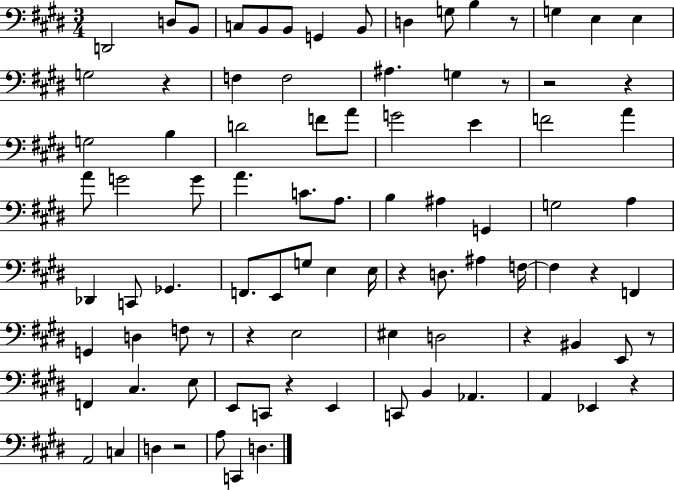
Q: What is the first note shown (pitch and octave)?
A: D2